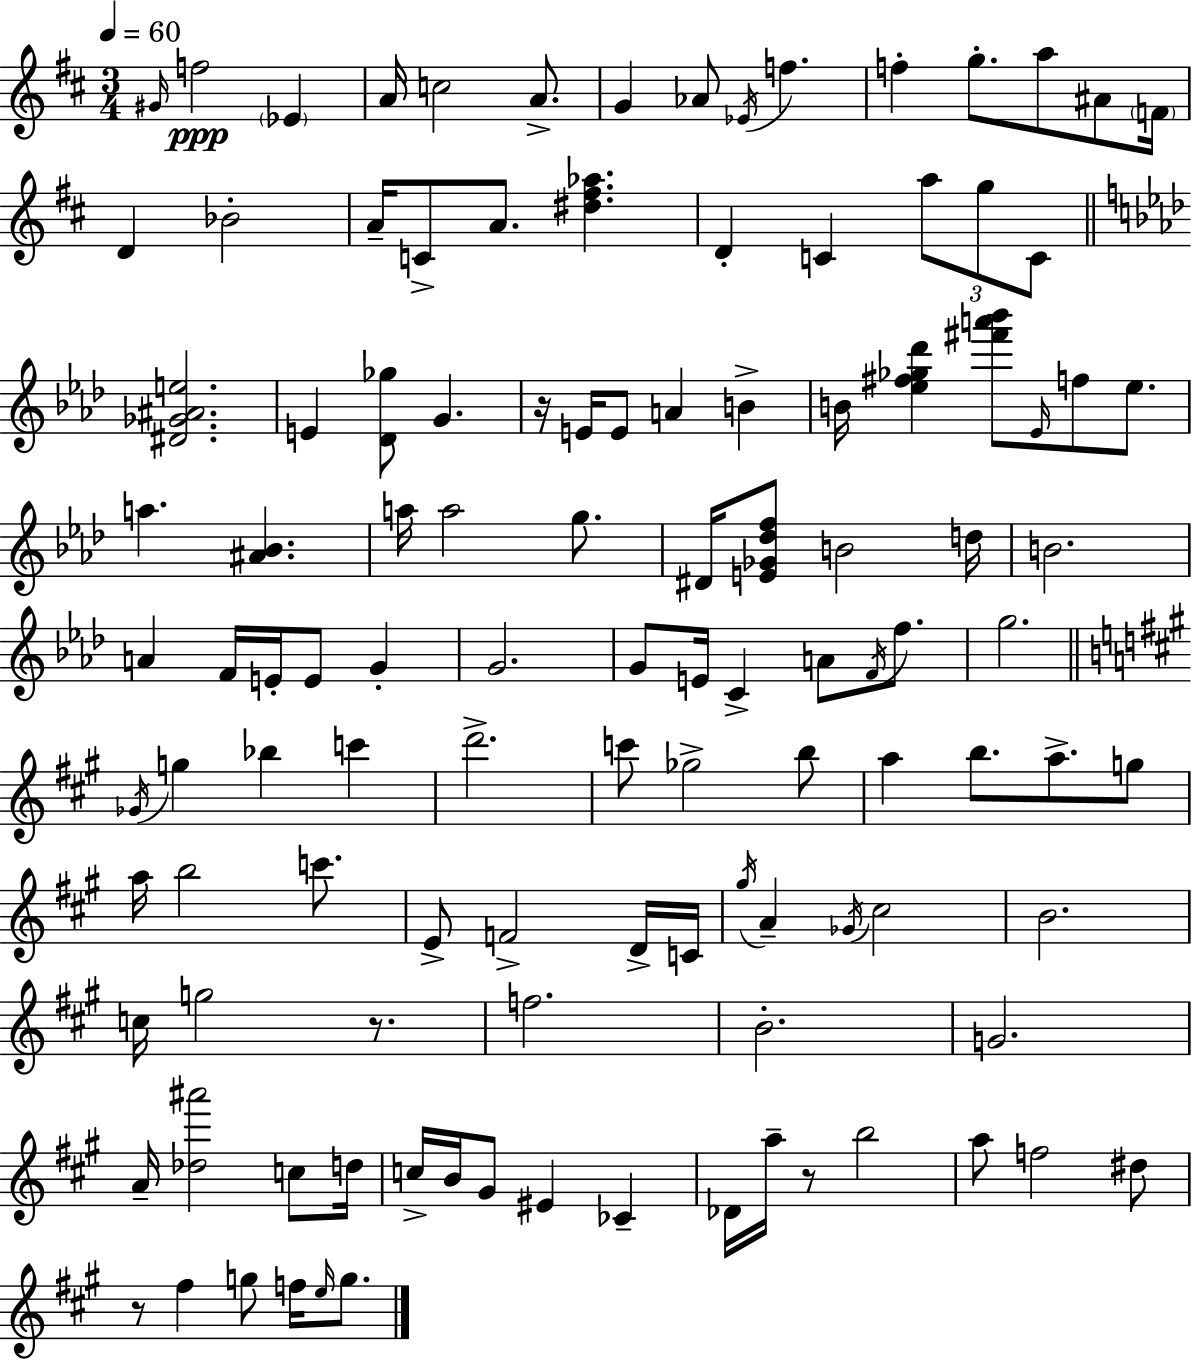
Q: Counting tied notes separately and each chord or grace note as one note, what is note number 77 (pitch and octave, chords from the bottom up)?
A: B5